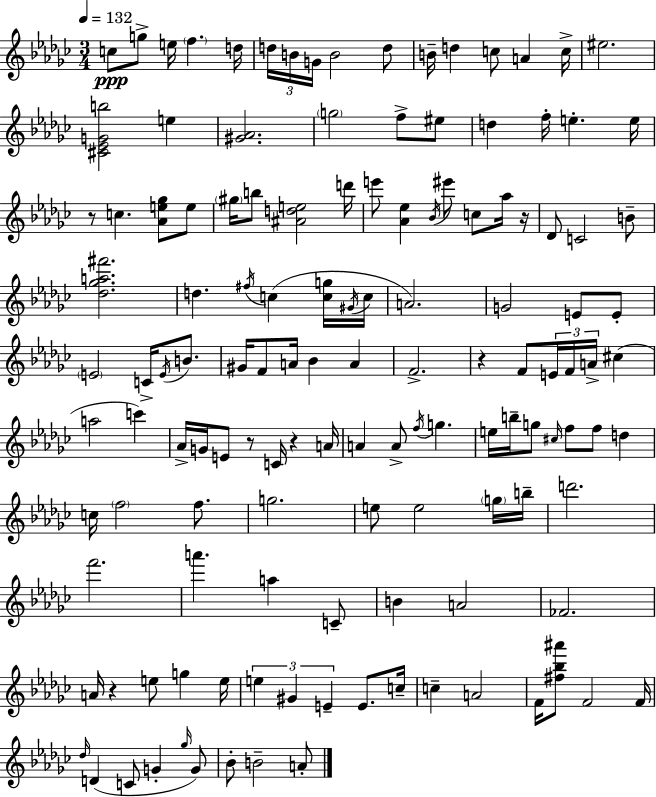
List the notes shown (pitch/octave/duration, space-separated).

C5/e G5/e E5/s F5/q. D5/s 3(D5/s B4/s G4/s) B4/h D5/e B4/s D5/q C5/e A4/q C5/s E#5/h. [C#4,Eb4,G4,B5]/h E5/q [G#4,Ab4]/h. G5/h F5/e E#5/e D5/q F5/s E5/q. E5/s R/e C5/q. [Ab4,E5,Gb5]/e E5/e G#5/s B5/e [A#4,D5,E5]/h D6/s E6/e [Ab4,Eb5]/q {Bb4/s} E#6/e C5/e Ab5/s R/s Db4/e C4/h B4/e [Db5,Gb5,A5,F#6]/h. D5/q. {F#5/s} C5/q [C5,G5]/s {G#4/s} C5/s A4/h. G4/h E4/e E4/e E4/h C4/s {E4/s} B4/e. G#4/s F4/e A4/s Bb4/q A4/q F4/h. R/q F4/e 3(E4/s F4/s A4/s) C#5/q A5/h C6/q Ab4/s G4/s E4/e R/e C4/s R/q A4/s A4/q A4/e {F5/s} G5/q. E5/s B5/s G5/e {C#5/s} F5/e F5/e D5/q C5/s F5/h F5/e. G5/h. E5/e E5/h G5/s B5/s D6/h. F6/h. A6/q. A5/q C4/e B4/q A4/h Fb4/h. A4/s R/q E5/e G5/q E5/s 3(E5/q G#4/q E4/q) E4/e. C5/s C5/q A4/h F4/s [F#5,Bb5,A#6]/e F4/h F4/s {Db5/s} D4/q C4/e G4/q {Gb5/s} G4/e Bb4/e B4/h A4/e